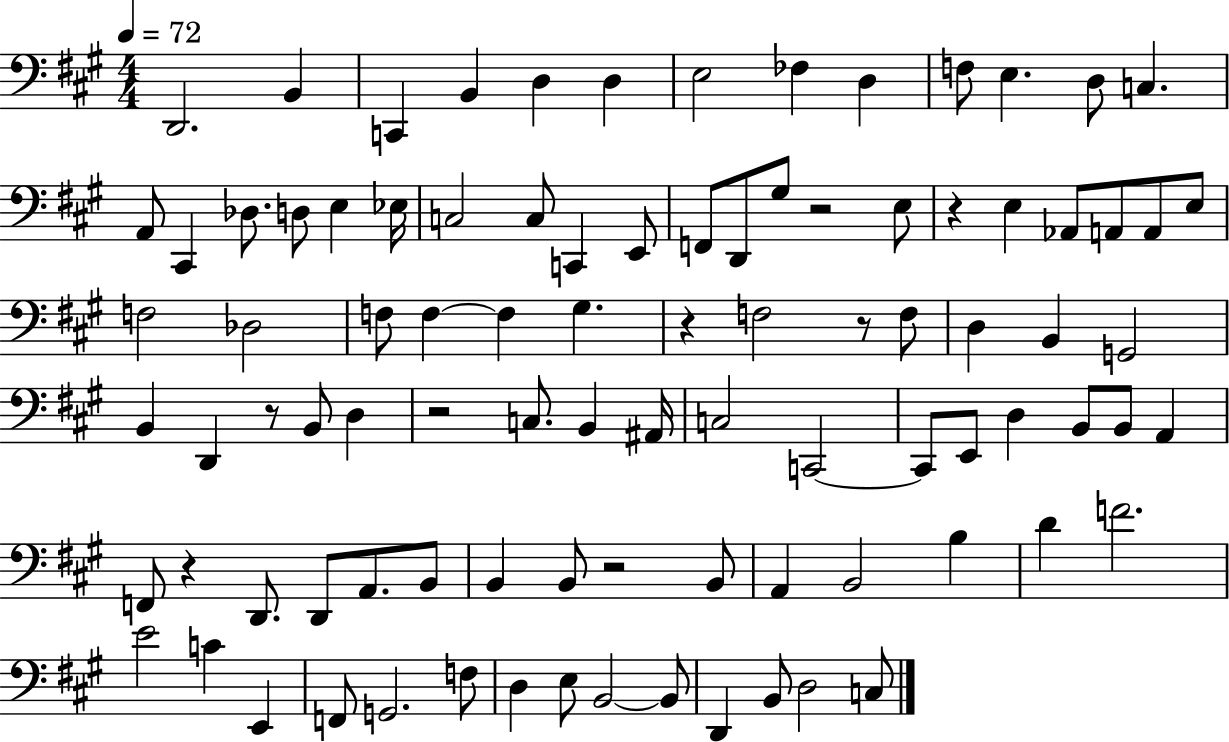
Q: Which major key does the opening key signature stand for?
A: A major